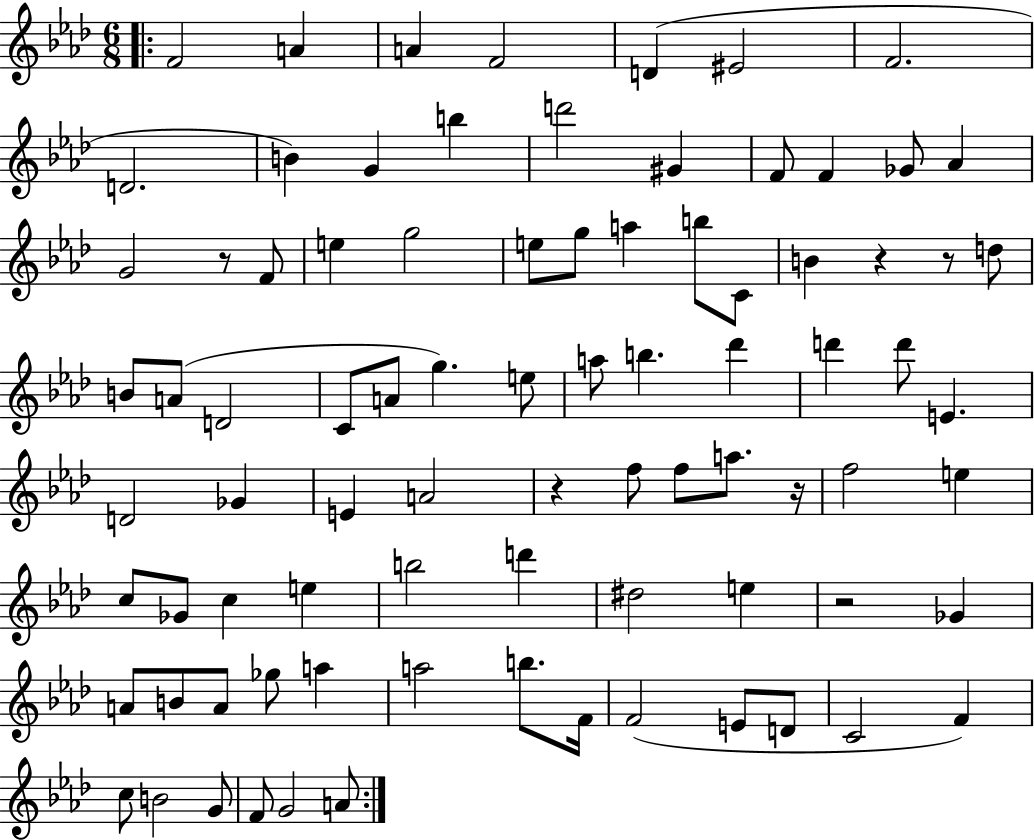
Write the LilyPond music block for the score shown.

{
  \clef treble
  \numericTimeSignature
  \time 6/8
  \key aes \major
  \repeat volta 2 { \bar ".|:" f'2 a'4 | a'4 f'2 | d'4( eis'2 | f'2. | \break d'2. | b'4) g'4 b''4 | d'''2 gis'4 | f'8 f'4 ges'8 aes'4 | \break g'2 r8 f'8 | e''4 g''2 | e''8 g''8 a''4 b''8 c'8 | b'4 r4 r8 d''8 | \break b'8 a'8( d'2 | c'8 a'8 g''4.) e''8 | a''8 b''4. des'''4 | d'''4 d'''8 e'4. | \break d'2 ges'4 | e'4 a'2 | r4 f''8 f''8 a''8. r16 | f''2 e''4 | \break c''8 ges'8 c''4 e''4 | b''2 d'''4 | dis''2 e''4 | r2 ges'4 | \break a'8 b'8 a'8 ges''8 a''4 | a''2 b''8. f'16 | f'2( e'8 d'8 | c'2 f'4) | \break c''8 b'2 g'8 | f'8 g'2 a'8 | }
}